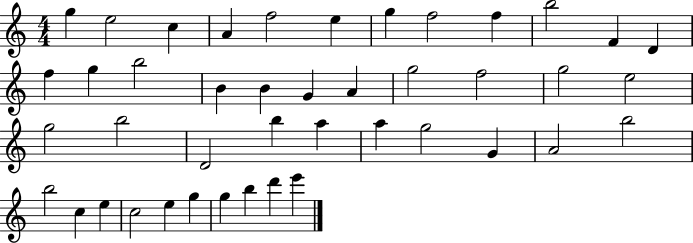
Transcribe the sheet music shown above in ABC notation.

X:1
T:
M:4/4
L:1/8
K:C
g2 e4 c2 | A2 f4 e2 | g2 f4 f2 | b4 F2 D2 |
f2 g2 b4 | B2 B2 G2 A2 | g4 f4 | g4 e4 |
g4 b4 | D4 b2 a2 | a2 g4 G2 | A4 b4 |
b4 c2 e2 | c4 e2 g2 | g2 b2 d'2 e'2 |]